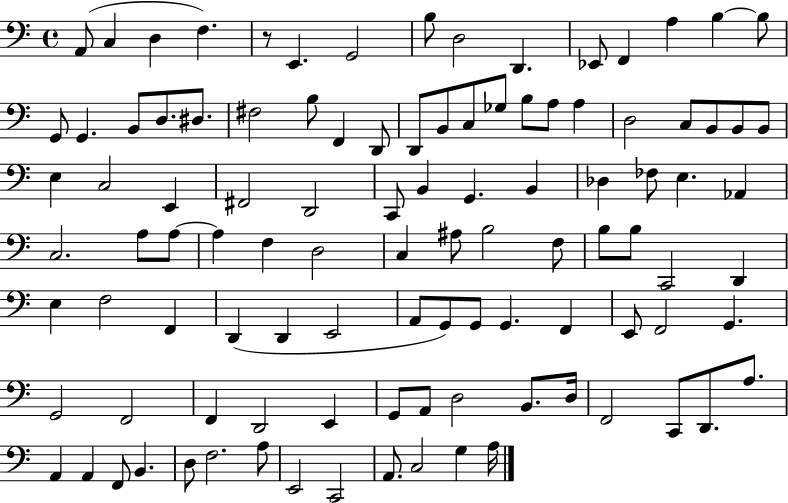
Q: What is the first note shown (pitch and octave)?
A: A2